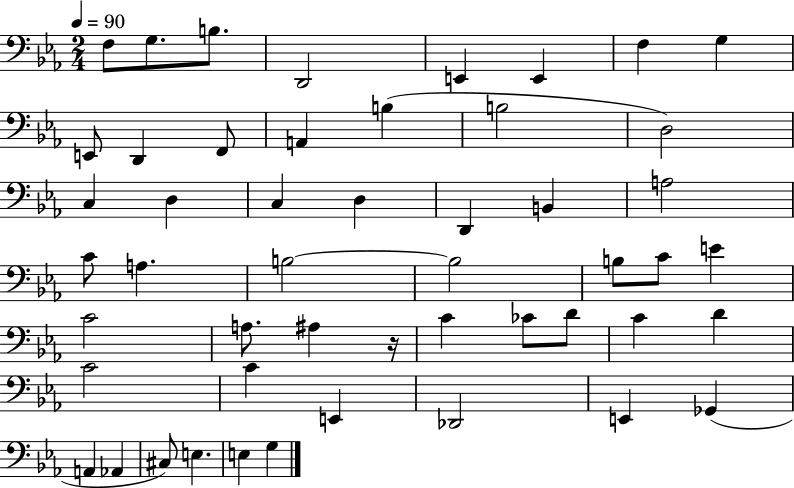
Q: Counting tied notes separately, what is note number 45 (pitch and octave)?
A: Ab2